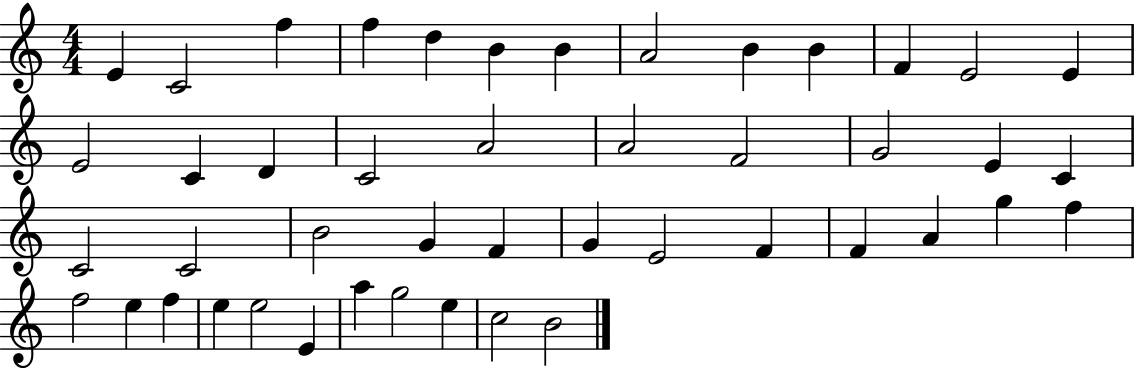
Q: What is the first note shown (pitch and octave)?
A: E4